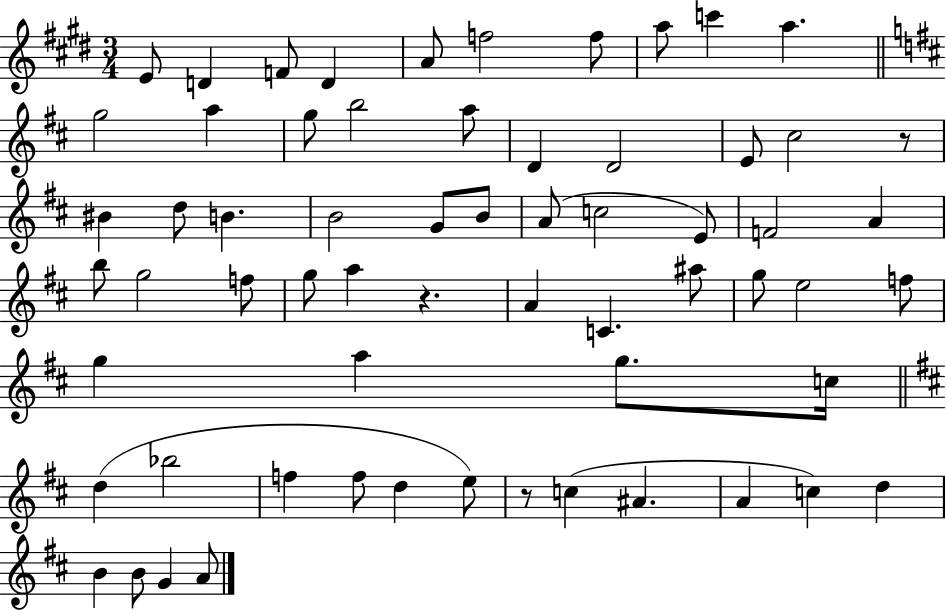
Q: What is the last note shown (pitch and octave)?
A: A4